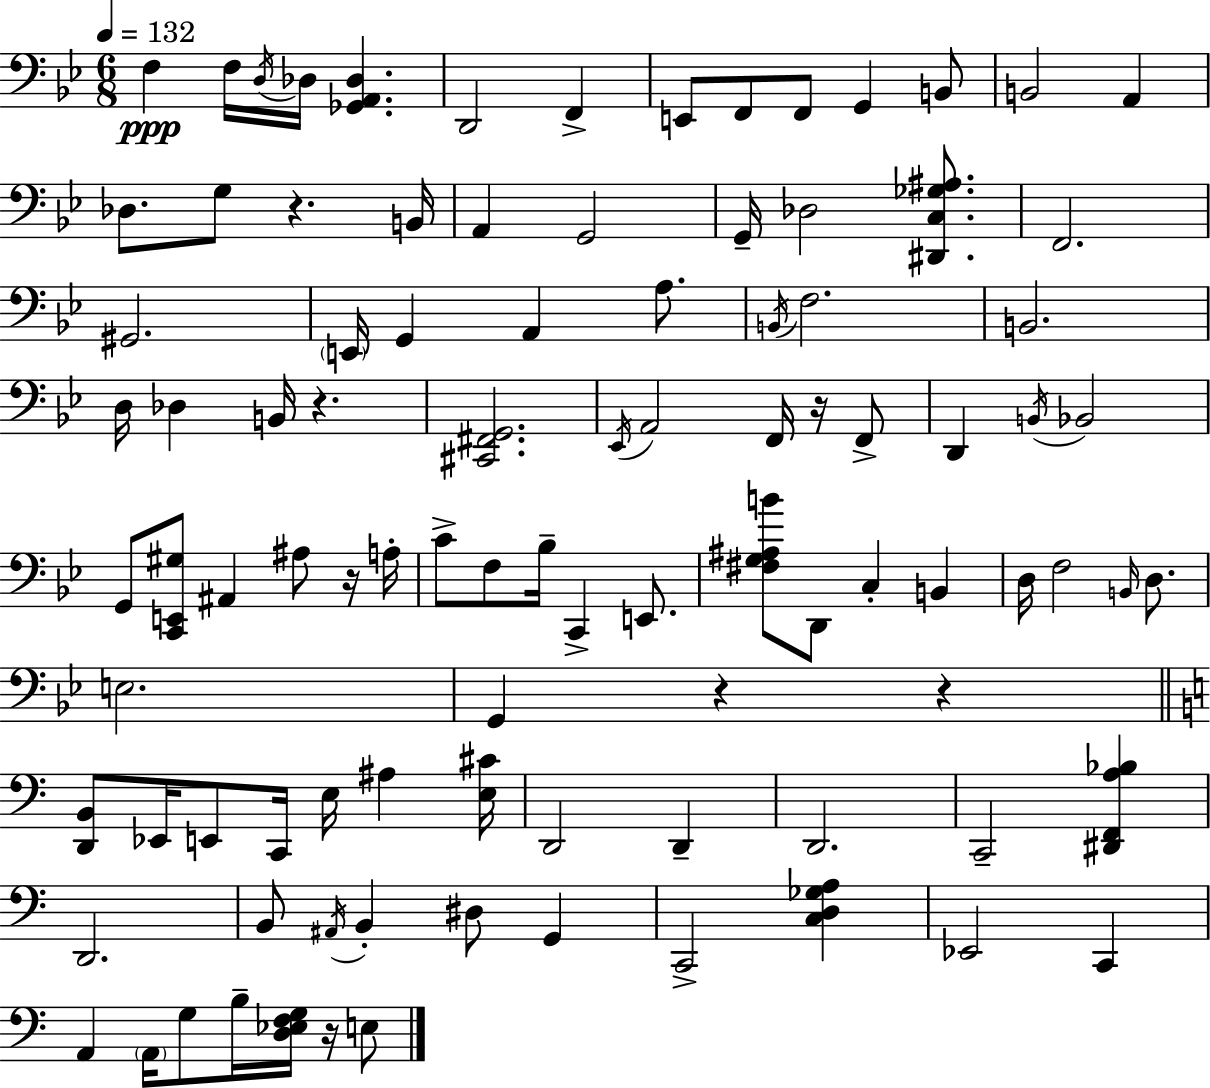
F3/q F3/s {D3/s} Db3/s [Gb2,A2,Db3]/q. D2/h F2/q E2/e F2/e F2/e G2/q B2/e B2/h A2/q Db3/e. G3/e R/q. B2/s A2/q G2/h G2/s Db3/h [D#2,C3,Gb3,A#3]/e. F2/h. G#2/h. E2/s G2/q A2/q A3/e. {B2/s} F3/h. B2/h. D3/s Db3/q B2/s R/q. [C#2,F#2,G2]/h. {Eb2/s} A2/h F2/s R/s F2/e D2/q {B2/s} Bb2/h G2/e [C2,E2,G#3]/e A#2/q A#3/e R/s A3/s C4/e F3/e Bb3/s C2/q E2/e. [F#3,G3,A#3,B4]/e D2/e C3/q B2/q D3/s F3/h {B2/s} D3/e. E3/h. G2/q R/q R/q [D2,B2]/e Eb2/s E2/e C2/s E3/s A#3/q [E3,C#4]/s D2/h D2/q D2/h. C2/h [D#2,F2,A3,Bb3]/q D2/h. B2/e {A#2/s} B2/q D#3/e G2/q C2/h [C3,D3,Gb3,A3]/q Eb2/h C2/q A2/q A2/s G3/e B3/s [D3,Eb3,F3,G3]/s R/s E3/e